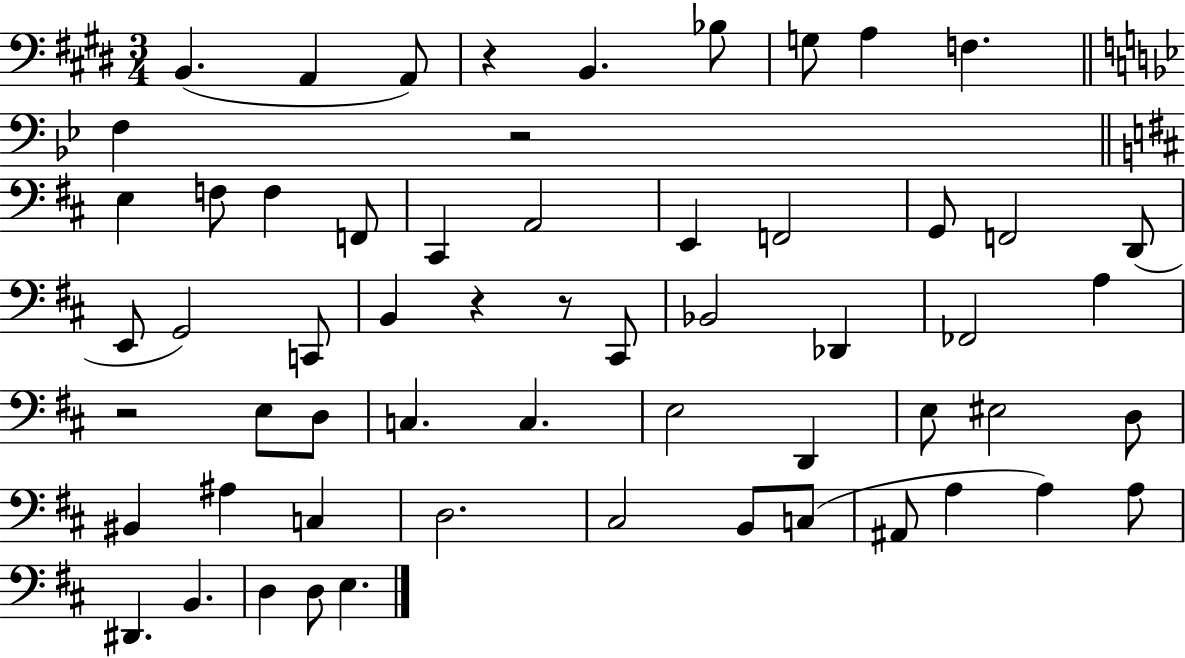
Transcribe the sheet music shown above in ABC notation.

X:1
T:
M:3/4
L:1/8
K:E clef=bass
(B,,3 A,,2 A,,) | z2 B,,3 _B, | =G, A,2 =F,3 ||
K:Bb clef=bass
F,2 z4 ||
K:D clef=bass
E,2 =F, =F,2 =F,, | C,,2 A,,4 | E,,2 =F,,4 | G,, =F,,4 (D,, |
E,, G,,4) =C,, | B,,2 z2 z C,, | _B,,4 _D,,2 | _F,,4 A,2 |
z4 E, D, | =C,3 =C,3 | E,4 D,,2 | E, ^E,4 D, |
^B,,2 ^A,2 =C,2 | D,6 | C,4 B,, (=C, | ^A,, =A,2 =A,2) =A, |
^D,,3 B,,3 | D,2 D, E,3 |]